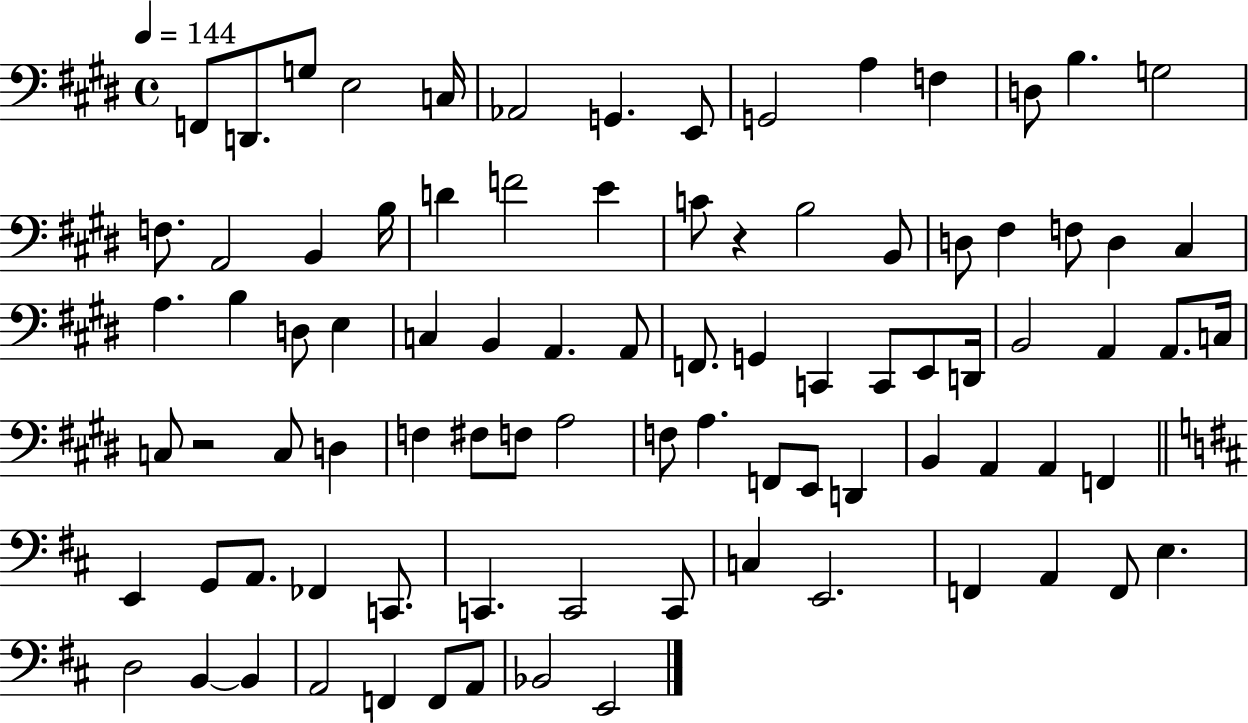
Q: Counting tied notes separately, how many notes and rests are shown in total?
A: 88